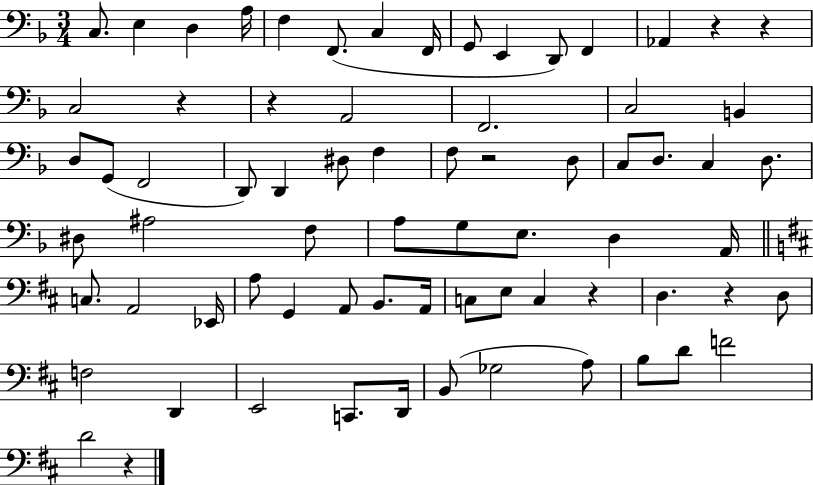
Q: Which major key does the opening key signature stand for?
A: F major